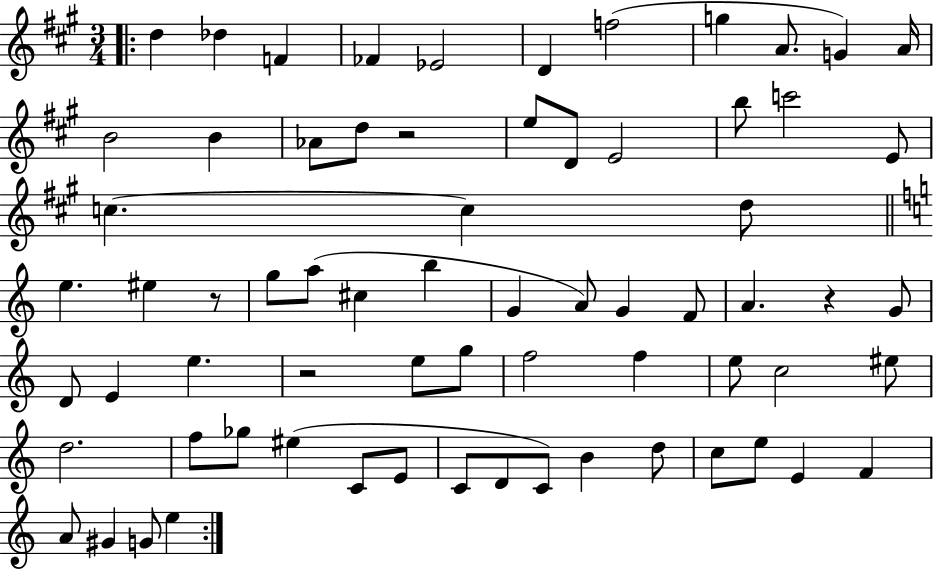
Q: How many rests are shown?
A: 4